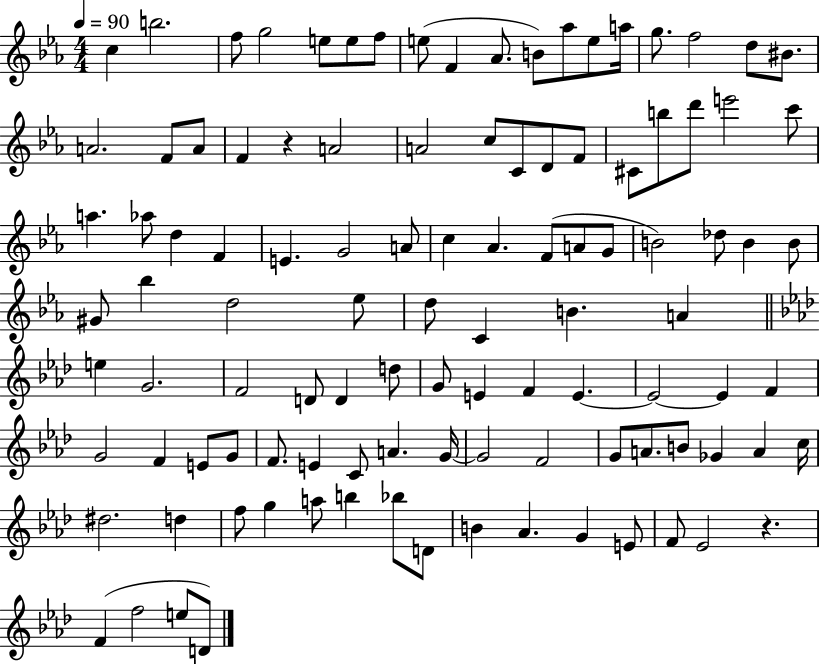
X:1
T:
M:4/4
L:1/8
Q:1/4=90
K:Eb
c2 =b6 | f g4 =e =e f | (=e F2 A3/2 =B) a =e =a/2 | g3/2 f4 d ^B3/2 |
=A6 F =A | F2 z2 =A4 | =A4 c C D F | ^C =b d' =e'4 =c' |
=a3 _a d2 F2 | =E3 G4 =A | c2 A3 (F =A G | =B4) _d =B2 =B |
^G b2 d4 e | d C2 =B3 =A2 ||
K:Ab
=e2 G6 | F4 =D =D2 =d | G =E2 F2 =E3- | =E4- =E2 F2 |
G4 F2 =E G | F3/2 =E2 C =A3 G/2- | G4 F4 | G =A3/2 =B _G2 =A2 c/2 |
^d6 =d2 | f g2 =a =b2 _b =D | =B2 A3 G2 =E | F E4 z3 |
(F2 f4 =e =D) |]